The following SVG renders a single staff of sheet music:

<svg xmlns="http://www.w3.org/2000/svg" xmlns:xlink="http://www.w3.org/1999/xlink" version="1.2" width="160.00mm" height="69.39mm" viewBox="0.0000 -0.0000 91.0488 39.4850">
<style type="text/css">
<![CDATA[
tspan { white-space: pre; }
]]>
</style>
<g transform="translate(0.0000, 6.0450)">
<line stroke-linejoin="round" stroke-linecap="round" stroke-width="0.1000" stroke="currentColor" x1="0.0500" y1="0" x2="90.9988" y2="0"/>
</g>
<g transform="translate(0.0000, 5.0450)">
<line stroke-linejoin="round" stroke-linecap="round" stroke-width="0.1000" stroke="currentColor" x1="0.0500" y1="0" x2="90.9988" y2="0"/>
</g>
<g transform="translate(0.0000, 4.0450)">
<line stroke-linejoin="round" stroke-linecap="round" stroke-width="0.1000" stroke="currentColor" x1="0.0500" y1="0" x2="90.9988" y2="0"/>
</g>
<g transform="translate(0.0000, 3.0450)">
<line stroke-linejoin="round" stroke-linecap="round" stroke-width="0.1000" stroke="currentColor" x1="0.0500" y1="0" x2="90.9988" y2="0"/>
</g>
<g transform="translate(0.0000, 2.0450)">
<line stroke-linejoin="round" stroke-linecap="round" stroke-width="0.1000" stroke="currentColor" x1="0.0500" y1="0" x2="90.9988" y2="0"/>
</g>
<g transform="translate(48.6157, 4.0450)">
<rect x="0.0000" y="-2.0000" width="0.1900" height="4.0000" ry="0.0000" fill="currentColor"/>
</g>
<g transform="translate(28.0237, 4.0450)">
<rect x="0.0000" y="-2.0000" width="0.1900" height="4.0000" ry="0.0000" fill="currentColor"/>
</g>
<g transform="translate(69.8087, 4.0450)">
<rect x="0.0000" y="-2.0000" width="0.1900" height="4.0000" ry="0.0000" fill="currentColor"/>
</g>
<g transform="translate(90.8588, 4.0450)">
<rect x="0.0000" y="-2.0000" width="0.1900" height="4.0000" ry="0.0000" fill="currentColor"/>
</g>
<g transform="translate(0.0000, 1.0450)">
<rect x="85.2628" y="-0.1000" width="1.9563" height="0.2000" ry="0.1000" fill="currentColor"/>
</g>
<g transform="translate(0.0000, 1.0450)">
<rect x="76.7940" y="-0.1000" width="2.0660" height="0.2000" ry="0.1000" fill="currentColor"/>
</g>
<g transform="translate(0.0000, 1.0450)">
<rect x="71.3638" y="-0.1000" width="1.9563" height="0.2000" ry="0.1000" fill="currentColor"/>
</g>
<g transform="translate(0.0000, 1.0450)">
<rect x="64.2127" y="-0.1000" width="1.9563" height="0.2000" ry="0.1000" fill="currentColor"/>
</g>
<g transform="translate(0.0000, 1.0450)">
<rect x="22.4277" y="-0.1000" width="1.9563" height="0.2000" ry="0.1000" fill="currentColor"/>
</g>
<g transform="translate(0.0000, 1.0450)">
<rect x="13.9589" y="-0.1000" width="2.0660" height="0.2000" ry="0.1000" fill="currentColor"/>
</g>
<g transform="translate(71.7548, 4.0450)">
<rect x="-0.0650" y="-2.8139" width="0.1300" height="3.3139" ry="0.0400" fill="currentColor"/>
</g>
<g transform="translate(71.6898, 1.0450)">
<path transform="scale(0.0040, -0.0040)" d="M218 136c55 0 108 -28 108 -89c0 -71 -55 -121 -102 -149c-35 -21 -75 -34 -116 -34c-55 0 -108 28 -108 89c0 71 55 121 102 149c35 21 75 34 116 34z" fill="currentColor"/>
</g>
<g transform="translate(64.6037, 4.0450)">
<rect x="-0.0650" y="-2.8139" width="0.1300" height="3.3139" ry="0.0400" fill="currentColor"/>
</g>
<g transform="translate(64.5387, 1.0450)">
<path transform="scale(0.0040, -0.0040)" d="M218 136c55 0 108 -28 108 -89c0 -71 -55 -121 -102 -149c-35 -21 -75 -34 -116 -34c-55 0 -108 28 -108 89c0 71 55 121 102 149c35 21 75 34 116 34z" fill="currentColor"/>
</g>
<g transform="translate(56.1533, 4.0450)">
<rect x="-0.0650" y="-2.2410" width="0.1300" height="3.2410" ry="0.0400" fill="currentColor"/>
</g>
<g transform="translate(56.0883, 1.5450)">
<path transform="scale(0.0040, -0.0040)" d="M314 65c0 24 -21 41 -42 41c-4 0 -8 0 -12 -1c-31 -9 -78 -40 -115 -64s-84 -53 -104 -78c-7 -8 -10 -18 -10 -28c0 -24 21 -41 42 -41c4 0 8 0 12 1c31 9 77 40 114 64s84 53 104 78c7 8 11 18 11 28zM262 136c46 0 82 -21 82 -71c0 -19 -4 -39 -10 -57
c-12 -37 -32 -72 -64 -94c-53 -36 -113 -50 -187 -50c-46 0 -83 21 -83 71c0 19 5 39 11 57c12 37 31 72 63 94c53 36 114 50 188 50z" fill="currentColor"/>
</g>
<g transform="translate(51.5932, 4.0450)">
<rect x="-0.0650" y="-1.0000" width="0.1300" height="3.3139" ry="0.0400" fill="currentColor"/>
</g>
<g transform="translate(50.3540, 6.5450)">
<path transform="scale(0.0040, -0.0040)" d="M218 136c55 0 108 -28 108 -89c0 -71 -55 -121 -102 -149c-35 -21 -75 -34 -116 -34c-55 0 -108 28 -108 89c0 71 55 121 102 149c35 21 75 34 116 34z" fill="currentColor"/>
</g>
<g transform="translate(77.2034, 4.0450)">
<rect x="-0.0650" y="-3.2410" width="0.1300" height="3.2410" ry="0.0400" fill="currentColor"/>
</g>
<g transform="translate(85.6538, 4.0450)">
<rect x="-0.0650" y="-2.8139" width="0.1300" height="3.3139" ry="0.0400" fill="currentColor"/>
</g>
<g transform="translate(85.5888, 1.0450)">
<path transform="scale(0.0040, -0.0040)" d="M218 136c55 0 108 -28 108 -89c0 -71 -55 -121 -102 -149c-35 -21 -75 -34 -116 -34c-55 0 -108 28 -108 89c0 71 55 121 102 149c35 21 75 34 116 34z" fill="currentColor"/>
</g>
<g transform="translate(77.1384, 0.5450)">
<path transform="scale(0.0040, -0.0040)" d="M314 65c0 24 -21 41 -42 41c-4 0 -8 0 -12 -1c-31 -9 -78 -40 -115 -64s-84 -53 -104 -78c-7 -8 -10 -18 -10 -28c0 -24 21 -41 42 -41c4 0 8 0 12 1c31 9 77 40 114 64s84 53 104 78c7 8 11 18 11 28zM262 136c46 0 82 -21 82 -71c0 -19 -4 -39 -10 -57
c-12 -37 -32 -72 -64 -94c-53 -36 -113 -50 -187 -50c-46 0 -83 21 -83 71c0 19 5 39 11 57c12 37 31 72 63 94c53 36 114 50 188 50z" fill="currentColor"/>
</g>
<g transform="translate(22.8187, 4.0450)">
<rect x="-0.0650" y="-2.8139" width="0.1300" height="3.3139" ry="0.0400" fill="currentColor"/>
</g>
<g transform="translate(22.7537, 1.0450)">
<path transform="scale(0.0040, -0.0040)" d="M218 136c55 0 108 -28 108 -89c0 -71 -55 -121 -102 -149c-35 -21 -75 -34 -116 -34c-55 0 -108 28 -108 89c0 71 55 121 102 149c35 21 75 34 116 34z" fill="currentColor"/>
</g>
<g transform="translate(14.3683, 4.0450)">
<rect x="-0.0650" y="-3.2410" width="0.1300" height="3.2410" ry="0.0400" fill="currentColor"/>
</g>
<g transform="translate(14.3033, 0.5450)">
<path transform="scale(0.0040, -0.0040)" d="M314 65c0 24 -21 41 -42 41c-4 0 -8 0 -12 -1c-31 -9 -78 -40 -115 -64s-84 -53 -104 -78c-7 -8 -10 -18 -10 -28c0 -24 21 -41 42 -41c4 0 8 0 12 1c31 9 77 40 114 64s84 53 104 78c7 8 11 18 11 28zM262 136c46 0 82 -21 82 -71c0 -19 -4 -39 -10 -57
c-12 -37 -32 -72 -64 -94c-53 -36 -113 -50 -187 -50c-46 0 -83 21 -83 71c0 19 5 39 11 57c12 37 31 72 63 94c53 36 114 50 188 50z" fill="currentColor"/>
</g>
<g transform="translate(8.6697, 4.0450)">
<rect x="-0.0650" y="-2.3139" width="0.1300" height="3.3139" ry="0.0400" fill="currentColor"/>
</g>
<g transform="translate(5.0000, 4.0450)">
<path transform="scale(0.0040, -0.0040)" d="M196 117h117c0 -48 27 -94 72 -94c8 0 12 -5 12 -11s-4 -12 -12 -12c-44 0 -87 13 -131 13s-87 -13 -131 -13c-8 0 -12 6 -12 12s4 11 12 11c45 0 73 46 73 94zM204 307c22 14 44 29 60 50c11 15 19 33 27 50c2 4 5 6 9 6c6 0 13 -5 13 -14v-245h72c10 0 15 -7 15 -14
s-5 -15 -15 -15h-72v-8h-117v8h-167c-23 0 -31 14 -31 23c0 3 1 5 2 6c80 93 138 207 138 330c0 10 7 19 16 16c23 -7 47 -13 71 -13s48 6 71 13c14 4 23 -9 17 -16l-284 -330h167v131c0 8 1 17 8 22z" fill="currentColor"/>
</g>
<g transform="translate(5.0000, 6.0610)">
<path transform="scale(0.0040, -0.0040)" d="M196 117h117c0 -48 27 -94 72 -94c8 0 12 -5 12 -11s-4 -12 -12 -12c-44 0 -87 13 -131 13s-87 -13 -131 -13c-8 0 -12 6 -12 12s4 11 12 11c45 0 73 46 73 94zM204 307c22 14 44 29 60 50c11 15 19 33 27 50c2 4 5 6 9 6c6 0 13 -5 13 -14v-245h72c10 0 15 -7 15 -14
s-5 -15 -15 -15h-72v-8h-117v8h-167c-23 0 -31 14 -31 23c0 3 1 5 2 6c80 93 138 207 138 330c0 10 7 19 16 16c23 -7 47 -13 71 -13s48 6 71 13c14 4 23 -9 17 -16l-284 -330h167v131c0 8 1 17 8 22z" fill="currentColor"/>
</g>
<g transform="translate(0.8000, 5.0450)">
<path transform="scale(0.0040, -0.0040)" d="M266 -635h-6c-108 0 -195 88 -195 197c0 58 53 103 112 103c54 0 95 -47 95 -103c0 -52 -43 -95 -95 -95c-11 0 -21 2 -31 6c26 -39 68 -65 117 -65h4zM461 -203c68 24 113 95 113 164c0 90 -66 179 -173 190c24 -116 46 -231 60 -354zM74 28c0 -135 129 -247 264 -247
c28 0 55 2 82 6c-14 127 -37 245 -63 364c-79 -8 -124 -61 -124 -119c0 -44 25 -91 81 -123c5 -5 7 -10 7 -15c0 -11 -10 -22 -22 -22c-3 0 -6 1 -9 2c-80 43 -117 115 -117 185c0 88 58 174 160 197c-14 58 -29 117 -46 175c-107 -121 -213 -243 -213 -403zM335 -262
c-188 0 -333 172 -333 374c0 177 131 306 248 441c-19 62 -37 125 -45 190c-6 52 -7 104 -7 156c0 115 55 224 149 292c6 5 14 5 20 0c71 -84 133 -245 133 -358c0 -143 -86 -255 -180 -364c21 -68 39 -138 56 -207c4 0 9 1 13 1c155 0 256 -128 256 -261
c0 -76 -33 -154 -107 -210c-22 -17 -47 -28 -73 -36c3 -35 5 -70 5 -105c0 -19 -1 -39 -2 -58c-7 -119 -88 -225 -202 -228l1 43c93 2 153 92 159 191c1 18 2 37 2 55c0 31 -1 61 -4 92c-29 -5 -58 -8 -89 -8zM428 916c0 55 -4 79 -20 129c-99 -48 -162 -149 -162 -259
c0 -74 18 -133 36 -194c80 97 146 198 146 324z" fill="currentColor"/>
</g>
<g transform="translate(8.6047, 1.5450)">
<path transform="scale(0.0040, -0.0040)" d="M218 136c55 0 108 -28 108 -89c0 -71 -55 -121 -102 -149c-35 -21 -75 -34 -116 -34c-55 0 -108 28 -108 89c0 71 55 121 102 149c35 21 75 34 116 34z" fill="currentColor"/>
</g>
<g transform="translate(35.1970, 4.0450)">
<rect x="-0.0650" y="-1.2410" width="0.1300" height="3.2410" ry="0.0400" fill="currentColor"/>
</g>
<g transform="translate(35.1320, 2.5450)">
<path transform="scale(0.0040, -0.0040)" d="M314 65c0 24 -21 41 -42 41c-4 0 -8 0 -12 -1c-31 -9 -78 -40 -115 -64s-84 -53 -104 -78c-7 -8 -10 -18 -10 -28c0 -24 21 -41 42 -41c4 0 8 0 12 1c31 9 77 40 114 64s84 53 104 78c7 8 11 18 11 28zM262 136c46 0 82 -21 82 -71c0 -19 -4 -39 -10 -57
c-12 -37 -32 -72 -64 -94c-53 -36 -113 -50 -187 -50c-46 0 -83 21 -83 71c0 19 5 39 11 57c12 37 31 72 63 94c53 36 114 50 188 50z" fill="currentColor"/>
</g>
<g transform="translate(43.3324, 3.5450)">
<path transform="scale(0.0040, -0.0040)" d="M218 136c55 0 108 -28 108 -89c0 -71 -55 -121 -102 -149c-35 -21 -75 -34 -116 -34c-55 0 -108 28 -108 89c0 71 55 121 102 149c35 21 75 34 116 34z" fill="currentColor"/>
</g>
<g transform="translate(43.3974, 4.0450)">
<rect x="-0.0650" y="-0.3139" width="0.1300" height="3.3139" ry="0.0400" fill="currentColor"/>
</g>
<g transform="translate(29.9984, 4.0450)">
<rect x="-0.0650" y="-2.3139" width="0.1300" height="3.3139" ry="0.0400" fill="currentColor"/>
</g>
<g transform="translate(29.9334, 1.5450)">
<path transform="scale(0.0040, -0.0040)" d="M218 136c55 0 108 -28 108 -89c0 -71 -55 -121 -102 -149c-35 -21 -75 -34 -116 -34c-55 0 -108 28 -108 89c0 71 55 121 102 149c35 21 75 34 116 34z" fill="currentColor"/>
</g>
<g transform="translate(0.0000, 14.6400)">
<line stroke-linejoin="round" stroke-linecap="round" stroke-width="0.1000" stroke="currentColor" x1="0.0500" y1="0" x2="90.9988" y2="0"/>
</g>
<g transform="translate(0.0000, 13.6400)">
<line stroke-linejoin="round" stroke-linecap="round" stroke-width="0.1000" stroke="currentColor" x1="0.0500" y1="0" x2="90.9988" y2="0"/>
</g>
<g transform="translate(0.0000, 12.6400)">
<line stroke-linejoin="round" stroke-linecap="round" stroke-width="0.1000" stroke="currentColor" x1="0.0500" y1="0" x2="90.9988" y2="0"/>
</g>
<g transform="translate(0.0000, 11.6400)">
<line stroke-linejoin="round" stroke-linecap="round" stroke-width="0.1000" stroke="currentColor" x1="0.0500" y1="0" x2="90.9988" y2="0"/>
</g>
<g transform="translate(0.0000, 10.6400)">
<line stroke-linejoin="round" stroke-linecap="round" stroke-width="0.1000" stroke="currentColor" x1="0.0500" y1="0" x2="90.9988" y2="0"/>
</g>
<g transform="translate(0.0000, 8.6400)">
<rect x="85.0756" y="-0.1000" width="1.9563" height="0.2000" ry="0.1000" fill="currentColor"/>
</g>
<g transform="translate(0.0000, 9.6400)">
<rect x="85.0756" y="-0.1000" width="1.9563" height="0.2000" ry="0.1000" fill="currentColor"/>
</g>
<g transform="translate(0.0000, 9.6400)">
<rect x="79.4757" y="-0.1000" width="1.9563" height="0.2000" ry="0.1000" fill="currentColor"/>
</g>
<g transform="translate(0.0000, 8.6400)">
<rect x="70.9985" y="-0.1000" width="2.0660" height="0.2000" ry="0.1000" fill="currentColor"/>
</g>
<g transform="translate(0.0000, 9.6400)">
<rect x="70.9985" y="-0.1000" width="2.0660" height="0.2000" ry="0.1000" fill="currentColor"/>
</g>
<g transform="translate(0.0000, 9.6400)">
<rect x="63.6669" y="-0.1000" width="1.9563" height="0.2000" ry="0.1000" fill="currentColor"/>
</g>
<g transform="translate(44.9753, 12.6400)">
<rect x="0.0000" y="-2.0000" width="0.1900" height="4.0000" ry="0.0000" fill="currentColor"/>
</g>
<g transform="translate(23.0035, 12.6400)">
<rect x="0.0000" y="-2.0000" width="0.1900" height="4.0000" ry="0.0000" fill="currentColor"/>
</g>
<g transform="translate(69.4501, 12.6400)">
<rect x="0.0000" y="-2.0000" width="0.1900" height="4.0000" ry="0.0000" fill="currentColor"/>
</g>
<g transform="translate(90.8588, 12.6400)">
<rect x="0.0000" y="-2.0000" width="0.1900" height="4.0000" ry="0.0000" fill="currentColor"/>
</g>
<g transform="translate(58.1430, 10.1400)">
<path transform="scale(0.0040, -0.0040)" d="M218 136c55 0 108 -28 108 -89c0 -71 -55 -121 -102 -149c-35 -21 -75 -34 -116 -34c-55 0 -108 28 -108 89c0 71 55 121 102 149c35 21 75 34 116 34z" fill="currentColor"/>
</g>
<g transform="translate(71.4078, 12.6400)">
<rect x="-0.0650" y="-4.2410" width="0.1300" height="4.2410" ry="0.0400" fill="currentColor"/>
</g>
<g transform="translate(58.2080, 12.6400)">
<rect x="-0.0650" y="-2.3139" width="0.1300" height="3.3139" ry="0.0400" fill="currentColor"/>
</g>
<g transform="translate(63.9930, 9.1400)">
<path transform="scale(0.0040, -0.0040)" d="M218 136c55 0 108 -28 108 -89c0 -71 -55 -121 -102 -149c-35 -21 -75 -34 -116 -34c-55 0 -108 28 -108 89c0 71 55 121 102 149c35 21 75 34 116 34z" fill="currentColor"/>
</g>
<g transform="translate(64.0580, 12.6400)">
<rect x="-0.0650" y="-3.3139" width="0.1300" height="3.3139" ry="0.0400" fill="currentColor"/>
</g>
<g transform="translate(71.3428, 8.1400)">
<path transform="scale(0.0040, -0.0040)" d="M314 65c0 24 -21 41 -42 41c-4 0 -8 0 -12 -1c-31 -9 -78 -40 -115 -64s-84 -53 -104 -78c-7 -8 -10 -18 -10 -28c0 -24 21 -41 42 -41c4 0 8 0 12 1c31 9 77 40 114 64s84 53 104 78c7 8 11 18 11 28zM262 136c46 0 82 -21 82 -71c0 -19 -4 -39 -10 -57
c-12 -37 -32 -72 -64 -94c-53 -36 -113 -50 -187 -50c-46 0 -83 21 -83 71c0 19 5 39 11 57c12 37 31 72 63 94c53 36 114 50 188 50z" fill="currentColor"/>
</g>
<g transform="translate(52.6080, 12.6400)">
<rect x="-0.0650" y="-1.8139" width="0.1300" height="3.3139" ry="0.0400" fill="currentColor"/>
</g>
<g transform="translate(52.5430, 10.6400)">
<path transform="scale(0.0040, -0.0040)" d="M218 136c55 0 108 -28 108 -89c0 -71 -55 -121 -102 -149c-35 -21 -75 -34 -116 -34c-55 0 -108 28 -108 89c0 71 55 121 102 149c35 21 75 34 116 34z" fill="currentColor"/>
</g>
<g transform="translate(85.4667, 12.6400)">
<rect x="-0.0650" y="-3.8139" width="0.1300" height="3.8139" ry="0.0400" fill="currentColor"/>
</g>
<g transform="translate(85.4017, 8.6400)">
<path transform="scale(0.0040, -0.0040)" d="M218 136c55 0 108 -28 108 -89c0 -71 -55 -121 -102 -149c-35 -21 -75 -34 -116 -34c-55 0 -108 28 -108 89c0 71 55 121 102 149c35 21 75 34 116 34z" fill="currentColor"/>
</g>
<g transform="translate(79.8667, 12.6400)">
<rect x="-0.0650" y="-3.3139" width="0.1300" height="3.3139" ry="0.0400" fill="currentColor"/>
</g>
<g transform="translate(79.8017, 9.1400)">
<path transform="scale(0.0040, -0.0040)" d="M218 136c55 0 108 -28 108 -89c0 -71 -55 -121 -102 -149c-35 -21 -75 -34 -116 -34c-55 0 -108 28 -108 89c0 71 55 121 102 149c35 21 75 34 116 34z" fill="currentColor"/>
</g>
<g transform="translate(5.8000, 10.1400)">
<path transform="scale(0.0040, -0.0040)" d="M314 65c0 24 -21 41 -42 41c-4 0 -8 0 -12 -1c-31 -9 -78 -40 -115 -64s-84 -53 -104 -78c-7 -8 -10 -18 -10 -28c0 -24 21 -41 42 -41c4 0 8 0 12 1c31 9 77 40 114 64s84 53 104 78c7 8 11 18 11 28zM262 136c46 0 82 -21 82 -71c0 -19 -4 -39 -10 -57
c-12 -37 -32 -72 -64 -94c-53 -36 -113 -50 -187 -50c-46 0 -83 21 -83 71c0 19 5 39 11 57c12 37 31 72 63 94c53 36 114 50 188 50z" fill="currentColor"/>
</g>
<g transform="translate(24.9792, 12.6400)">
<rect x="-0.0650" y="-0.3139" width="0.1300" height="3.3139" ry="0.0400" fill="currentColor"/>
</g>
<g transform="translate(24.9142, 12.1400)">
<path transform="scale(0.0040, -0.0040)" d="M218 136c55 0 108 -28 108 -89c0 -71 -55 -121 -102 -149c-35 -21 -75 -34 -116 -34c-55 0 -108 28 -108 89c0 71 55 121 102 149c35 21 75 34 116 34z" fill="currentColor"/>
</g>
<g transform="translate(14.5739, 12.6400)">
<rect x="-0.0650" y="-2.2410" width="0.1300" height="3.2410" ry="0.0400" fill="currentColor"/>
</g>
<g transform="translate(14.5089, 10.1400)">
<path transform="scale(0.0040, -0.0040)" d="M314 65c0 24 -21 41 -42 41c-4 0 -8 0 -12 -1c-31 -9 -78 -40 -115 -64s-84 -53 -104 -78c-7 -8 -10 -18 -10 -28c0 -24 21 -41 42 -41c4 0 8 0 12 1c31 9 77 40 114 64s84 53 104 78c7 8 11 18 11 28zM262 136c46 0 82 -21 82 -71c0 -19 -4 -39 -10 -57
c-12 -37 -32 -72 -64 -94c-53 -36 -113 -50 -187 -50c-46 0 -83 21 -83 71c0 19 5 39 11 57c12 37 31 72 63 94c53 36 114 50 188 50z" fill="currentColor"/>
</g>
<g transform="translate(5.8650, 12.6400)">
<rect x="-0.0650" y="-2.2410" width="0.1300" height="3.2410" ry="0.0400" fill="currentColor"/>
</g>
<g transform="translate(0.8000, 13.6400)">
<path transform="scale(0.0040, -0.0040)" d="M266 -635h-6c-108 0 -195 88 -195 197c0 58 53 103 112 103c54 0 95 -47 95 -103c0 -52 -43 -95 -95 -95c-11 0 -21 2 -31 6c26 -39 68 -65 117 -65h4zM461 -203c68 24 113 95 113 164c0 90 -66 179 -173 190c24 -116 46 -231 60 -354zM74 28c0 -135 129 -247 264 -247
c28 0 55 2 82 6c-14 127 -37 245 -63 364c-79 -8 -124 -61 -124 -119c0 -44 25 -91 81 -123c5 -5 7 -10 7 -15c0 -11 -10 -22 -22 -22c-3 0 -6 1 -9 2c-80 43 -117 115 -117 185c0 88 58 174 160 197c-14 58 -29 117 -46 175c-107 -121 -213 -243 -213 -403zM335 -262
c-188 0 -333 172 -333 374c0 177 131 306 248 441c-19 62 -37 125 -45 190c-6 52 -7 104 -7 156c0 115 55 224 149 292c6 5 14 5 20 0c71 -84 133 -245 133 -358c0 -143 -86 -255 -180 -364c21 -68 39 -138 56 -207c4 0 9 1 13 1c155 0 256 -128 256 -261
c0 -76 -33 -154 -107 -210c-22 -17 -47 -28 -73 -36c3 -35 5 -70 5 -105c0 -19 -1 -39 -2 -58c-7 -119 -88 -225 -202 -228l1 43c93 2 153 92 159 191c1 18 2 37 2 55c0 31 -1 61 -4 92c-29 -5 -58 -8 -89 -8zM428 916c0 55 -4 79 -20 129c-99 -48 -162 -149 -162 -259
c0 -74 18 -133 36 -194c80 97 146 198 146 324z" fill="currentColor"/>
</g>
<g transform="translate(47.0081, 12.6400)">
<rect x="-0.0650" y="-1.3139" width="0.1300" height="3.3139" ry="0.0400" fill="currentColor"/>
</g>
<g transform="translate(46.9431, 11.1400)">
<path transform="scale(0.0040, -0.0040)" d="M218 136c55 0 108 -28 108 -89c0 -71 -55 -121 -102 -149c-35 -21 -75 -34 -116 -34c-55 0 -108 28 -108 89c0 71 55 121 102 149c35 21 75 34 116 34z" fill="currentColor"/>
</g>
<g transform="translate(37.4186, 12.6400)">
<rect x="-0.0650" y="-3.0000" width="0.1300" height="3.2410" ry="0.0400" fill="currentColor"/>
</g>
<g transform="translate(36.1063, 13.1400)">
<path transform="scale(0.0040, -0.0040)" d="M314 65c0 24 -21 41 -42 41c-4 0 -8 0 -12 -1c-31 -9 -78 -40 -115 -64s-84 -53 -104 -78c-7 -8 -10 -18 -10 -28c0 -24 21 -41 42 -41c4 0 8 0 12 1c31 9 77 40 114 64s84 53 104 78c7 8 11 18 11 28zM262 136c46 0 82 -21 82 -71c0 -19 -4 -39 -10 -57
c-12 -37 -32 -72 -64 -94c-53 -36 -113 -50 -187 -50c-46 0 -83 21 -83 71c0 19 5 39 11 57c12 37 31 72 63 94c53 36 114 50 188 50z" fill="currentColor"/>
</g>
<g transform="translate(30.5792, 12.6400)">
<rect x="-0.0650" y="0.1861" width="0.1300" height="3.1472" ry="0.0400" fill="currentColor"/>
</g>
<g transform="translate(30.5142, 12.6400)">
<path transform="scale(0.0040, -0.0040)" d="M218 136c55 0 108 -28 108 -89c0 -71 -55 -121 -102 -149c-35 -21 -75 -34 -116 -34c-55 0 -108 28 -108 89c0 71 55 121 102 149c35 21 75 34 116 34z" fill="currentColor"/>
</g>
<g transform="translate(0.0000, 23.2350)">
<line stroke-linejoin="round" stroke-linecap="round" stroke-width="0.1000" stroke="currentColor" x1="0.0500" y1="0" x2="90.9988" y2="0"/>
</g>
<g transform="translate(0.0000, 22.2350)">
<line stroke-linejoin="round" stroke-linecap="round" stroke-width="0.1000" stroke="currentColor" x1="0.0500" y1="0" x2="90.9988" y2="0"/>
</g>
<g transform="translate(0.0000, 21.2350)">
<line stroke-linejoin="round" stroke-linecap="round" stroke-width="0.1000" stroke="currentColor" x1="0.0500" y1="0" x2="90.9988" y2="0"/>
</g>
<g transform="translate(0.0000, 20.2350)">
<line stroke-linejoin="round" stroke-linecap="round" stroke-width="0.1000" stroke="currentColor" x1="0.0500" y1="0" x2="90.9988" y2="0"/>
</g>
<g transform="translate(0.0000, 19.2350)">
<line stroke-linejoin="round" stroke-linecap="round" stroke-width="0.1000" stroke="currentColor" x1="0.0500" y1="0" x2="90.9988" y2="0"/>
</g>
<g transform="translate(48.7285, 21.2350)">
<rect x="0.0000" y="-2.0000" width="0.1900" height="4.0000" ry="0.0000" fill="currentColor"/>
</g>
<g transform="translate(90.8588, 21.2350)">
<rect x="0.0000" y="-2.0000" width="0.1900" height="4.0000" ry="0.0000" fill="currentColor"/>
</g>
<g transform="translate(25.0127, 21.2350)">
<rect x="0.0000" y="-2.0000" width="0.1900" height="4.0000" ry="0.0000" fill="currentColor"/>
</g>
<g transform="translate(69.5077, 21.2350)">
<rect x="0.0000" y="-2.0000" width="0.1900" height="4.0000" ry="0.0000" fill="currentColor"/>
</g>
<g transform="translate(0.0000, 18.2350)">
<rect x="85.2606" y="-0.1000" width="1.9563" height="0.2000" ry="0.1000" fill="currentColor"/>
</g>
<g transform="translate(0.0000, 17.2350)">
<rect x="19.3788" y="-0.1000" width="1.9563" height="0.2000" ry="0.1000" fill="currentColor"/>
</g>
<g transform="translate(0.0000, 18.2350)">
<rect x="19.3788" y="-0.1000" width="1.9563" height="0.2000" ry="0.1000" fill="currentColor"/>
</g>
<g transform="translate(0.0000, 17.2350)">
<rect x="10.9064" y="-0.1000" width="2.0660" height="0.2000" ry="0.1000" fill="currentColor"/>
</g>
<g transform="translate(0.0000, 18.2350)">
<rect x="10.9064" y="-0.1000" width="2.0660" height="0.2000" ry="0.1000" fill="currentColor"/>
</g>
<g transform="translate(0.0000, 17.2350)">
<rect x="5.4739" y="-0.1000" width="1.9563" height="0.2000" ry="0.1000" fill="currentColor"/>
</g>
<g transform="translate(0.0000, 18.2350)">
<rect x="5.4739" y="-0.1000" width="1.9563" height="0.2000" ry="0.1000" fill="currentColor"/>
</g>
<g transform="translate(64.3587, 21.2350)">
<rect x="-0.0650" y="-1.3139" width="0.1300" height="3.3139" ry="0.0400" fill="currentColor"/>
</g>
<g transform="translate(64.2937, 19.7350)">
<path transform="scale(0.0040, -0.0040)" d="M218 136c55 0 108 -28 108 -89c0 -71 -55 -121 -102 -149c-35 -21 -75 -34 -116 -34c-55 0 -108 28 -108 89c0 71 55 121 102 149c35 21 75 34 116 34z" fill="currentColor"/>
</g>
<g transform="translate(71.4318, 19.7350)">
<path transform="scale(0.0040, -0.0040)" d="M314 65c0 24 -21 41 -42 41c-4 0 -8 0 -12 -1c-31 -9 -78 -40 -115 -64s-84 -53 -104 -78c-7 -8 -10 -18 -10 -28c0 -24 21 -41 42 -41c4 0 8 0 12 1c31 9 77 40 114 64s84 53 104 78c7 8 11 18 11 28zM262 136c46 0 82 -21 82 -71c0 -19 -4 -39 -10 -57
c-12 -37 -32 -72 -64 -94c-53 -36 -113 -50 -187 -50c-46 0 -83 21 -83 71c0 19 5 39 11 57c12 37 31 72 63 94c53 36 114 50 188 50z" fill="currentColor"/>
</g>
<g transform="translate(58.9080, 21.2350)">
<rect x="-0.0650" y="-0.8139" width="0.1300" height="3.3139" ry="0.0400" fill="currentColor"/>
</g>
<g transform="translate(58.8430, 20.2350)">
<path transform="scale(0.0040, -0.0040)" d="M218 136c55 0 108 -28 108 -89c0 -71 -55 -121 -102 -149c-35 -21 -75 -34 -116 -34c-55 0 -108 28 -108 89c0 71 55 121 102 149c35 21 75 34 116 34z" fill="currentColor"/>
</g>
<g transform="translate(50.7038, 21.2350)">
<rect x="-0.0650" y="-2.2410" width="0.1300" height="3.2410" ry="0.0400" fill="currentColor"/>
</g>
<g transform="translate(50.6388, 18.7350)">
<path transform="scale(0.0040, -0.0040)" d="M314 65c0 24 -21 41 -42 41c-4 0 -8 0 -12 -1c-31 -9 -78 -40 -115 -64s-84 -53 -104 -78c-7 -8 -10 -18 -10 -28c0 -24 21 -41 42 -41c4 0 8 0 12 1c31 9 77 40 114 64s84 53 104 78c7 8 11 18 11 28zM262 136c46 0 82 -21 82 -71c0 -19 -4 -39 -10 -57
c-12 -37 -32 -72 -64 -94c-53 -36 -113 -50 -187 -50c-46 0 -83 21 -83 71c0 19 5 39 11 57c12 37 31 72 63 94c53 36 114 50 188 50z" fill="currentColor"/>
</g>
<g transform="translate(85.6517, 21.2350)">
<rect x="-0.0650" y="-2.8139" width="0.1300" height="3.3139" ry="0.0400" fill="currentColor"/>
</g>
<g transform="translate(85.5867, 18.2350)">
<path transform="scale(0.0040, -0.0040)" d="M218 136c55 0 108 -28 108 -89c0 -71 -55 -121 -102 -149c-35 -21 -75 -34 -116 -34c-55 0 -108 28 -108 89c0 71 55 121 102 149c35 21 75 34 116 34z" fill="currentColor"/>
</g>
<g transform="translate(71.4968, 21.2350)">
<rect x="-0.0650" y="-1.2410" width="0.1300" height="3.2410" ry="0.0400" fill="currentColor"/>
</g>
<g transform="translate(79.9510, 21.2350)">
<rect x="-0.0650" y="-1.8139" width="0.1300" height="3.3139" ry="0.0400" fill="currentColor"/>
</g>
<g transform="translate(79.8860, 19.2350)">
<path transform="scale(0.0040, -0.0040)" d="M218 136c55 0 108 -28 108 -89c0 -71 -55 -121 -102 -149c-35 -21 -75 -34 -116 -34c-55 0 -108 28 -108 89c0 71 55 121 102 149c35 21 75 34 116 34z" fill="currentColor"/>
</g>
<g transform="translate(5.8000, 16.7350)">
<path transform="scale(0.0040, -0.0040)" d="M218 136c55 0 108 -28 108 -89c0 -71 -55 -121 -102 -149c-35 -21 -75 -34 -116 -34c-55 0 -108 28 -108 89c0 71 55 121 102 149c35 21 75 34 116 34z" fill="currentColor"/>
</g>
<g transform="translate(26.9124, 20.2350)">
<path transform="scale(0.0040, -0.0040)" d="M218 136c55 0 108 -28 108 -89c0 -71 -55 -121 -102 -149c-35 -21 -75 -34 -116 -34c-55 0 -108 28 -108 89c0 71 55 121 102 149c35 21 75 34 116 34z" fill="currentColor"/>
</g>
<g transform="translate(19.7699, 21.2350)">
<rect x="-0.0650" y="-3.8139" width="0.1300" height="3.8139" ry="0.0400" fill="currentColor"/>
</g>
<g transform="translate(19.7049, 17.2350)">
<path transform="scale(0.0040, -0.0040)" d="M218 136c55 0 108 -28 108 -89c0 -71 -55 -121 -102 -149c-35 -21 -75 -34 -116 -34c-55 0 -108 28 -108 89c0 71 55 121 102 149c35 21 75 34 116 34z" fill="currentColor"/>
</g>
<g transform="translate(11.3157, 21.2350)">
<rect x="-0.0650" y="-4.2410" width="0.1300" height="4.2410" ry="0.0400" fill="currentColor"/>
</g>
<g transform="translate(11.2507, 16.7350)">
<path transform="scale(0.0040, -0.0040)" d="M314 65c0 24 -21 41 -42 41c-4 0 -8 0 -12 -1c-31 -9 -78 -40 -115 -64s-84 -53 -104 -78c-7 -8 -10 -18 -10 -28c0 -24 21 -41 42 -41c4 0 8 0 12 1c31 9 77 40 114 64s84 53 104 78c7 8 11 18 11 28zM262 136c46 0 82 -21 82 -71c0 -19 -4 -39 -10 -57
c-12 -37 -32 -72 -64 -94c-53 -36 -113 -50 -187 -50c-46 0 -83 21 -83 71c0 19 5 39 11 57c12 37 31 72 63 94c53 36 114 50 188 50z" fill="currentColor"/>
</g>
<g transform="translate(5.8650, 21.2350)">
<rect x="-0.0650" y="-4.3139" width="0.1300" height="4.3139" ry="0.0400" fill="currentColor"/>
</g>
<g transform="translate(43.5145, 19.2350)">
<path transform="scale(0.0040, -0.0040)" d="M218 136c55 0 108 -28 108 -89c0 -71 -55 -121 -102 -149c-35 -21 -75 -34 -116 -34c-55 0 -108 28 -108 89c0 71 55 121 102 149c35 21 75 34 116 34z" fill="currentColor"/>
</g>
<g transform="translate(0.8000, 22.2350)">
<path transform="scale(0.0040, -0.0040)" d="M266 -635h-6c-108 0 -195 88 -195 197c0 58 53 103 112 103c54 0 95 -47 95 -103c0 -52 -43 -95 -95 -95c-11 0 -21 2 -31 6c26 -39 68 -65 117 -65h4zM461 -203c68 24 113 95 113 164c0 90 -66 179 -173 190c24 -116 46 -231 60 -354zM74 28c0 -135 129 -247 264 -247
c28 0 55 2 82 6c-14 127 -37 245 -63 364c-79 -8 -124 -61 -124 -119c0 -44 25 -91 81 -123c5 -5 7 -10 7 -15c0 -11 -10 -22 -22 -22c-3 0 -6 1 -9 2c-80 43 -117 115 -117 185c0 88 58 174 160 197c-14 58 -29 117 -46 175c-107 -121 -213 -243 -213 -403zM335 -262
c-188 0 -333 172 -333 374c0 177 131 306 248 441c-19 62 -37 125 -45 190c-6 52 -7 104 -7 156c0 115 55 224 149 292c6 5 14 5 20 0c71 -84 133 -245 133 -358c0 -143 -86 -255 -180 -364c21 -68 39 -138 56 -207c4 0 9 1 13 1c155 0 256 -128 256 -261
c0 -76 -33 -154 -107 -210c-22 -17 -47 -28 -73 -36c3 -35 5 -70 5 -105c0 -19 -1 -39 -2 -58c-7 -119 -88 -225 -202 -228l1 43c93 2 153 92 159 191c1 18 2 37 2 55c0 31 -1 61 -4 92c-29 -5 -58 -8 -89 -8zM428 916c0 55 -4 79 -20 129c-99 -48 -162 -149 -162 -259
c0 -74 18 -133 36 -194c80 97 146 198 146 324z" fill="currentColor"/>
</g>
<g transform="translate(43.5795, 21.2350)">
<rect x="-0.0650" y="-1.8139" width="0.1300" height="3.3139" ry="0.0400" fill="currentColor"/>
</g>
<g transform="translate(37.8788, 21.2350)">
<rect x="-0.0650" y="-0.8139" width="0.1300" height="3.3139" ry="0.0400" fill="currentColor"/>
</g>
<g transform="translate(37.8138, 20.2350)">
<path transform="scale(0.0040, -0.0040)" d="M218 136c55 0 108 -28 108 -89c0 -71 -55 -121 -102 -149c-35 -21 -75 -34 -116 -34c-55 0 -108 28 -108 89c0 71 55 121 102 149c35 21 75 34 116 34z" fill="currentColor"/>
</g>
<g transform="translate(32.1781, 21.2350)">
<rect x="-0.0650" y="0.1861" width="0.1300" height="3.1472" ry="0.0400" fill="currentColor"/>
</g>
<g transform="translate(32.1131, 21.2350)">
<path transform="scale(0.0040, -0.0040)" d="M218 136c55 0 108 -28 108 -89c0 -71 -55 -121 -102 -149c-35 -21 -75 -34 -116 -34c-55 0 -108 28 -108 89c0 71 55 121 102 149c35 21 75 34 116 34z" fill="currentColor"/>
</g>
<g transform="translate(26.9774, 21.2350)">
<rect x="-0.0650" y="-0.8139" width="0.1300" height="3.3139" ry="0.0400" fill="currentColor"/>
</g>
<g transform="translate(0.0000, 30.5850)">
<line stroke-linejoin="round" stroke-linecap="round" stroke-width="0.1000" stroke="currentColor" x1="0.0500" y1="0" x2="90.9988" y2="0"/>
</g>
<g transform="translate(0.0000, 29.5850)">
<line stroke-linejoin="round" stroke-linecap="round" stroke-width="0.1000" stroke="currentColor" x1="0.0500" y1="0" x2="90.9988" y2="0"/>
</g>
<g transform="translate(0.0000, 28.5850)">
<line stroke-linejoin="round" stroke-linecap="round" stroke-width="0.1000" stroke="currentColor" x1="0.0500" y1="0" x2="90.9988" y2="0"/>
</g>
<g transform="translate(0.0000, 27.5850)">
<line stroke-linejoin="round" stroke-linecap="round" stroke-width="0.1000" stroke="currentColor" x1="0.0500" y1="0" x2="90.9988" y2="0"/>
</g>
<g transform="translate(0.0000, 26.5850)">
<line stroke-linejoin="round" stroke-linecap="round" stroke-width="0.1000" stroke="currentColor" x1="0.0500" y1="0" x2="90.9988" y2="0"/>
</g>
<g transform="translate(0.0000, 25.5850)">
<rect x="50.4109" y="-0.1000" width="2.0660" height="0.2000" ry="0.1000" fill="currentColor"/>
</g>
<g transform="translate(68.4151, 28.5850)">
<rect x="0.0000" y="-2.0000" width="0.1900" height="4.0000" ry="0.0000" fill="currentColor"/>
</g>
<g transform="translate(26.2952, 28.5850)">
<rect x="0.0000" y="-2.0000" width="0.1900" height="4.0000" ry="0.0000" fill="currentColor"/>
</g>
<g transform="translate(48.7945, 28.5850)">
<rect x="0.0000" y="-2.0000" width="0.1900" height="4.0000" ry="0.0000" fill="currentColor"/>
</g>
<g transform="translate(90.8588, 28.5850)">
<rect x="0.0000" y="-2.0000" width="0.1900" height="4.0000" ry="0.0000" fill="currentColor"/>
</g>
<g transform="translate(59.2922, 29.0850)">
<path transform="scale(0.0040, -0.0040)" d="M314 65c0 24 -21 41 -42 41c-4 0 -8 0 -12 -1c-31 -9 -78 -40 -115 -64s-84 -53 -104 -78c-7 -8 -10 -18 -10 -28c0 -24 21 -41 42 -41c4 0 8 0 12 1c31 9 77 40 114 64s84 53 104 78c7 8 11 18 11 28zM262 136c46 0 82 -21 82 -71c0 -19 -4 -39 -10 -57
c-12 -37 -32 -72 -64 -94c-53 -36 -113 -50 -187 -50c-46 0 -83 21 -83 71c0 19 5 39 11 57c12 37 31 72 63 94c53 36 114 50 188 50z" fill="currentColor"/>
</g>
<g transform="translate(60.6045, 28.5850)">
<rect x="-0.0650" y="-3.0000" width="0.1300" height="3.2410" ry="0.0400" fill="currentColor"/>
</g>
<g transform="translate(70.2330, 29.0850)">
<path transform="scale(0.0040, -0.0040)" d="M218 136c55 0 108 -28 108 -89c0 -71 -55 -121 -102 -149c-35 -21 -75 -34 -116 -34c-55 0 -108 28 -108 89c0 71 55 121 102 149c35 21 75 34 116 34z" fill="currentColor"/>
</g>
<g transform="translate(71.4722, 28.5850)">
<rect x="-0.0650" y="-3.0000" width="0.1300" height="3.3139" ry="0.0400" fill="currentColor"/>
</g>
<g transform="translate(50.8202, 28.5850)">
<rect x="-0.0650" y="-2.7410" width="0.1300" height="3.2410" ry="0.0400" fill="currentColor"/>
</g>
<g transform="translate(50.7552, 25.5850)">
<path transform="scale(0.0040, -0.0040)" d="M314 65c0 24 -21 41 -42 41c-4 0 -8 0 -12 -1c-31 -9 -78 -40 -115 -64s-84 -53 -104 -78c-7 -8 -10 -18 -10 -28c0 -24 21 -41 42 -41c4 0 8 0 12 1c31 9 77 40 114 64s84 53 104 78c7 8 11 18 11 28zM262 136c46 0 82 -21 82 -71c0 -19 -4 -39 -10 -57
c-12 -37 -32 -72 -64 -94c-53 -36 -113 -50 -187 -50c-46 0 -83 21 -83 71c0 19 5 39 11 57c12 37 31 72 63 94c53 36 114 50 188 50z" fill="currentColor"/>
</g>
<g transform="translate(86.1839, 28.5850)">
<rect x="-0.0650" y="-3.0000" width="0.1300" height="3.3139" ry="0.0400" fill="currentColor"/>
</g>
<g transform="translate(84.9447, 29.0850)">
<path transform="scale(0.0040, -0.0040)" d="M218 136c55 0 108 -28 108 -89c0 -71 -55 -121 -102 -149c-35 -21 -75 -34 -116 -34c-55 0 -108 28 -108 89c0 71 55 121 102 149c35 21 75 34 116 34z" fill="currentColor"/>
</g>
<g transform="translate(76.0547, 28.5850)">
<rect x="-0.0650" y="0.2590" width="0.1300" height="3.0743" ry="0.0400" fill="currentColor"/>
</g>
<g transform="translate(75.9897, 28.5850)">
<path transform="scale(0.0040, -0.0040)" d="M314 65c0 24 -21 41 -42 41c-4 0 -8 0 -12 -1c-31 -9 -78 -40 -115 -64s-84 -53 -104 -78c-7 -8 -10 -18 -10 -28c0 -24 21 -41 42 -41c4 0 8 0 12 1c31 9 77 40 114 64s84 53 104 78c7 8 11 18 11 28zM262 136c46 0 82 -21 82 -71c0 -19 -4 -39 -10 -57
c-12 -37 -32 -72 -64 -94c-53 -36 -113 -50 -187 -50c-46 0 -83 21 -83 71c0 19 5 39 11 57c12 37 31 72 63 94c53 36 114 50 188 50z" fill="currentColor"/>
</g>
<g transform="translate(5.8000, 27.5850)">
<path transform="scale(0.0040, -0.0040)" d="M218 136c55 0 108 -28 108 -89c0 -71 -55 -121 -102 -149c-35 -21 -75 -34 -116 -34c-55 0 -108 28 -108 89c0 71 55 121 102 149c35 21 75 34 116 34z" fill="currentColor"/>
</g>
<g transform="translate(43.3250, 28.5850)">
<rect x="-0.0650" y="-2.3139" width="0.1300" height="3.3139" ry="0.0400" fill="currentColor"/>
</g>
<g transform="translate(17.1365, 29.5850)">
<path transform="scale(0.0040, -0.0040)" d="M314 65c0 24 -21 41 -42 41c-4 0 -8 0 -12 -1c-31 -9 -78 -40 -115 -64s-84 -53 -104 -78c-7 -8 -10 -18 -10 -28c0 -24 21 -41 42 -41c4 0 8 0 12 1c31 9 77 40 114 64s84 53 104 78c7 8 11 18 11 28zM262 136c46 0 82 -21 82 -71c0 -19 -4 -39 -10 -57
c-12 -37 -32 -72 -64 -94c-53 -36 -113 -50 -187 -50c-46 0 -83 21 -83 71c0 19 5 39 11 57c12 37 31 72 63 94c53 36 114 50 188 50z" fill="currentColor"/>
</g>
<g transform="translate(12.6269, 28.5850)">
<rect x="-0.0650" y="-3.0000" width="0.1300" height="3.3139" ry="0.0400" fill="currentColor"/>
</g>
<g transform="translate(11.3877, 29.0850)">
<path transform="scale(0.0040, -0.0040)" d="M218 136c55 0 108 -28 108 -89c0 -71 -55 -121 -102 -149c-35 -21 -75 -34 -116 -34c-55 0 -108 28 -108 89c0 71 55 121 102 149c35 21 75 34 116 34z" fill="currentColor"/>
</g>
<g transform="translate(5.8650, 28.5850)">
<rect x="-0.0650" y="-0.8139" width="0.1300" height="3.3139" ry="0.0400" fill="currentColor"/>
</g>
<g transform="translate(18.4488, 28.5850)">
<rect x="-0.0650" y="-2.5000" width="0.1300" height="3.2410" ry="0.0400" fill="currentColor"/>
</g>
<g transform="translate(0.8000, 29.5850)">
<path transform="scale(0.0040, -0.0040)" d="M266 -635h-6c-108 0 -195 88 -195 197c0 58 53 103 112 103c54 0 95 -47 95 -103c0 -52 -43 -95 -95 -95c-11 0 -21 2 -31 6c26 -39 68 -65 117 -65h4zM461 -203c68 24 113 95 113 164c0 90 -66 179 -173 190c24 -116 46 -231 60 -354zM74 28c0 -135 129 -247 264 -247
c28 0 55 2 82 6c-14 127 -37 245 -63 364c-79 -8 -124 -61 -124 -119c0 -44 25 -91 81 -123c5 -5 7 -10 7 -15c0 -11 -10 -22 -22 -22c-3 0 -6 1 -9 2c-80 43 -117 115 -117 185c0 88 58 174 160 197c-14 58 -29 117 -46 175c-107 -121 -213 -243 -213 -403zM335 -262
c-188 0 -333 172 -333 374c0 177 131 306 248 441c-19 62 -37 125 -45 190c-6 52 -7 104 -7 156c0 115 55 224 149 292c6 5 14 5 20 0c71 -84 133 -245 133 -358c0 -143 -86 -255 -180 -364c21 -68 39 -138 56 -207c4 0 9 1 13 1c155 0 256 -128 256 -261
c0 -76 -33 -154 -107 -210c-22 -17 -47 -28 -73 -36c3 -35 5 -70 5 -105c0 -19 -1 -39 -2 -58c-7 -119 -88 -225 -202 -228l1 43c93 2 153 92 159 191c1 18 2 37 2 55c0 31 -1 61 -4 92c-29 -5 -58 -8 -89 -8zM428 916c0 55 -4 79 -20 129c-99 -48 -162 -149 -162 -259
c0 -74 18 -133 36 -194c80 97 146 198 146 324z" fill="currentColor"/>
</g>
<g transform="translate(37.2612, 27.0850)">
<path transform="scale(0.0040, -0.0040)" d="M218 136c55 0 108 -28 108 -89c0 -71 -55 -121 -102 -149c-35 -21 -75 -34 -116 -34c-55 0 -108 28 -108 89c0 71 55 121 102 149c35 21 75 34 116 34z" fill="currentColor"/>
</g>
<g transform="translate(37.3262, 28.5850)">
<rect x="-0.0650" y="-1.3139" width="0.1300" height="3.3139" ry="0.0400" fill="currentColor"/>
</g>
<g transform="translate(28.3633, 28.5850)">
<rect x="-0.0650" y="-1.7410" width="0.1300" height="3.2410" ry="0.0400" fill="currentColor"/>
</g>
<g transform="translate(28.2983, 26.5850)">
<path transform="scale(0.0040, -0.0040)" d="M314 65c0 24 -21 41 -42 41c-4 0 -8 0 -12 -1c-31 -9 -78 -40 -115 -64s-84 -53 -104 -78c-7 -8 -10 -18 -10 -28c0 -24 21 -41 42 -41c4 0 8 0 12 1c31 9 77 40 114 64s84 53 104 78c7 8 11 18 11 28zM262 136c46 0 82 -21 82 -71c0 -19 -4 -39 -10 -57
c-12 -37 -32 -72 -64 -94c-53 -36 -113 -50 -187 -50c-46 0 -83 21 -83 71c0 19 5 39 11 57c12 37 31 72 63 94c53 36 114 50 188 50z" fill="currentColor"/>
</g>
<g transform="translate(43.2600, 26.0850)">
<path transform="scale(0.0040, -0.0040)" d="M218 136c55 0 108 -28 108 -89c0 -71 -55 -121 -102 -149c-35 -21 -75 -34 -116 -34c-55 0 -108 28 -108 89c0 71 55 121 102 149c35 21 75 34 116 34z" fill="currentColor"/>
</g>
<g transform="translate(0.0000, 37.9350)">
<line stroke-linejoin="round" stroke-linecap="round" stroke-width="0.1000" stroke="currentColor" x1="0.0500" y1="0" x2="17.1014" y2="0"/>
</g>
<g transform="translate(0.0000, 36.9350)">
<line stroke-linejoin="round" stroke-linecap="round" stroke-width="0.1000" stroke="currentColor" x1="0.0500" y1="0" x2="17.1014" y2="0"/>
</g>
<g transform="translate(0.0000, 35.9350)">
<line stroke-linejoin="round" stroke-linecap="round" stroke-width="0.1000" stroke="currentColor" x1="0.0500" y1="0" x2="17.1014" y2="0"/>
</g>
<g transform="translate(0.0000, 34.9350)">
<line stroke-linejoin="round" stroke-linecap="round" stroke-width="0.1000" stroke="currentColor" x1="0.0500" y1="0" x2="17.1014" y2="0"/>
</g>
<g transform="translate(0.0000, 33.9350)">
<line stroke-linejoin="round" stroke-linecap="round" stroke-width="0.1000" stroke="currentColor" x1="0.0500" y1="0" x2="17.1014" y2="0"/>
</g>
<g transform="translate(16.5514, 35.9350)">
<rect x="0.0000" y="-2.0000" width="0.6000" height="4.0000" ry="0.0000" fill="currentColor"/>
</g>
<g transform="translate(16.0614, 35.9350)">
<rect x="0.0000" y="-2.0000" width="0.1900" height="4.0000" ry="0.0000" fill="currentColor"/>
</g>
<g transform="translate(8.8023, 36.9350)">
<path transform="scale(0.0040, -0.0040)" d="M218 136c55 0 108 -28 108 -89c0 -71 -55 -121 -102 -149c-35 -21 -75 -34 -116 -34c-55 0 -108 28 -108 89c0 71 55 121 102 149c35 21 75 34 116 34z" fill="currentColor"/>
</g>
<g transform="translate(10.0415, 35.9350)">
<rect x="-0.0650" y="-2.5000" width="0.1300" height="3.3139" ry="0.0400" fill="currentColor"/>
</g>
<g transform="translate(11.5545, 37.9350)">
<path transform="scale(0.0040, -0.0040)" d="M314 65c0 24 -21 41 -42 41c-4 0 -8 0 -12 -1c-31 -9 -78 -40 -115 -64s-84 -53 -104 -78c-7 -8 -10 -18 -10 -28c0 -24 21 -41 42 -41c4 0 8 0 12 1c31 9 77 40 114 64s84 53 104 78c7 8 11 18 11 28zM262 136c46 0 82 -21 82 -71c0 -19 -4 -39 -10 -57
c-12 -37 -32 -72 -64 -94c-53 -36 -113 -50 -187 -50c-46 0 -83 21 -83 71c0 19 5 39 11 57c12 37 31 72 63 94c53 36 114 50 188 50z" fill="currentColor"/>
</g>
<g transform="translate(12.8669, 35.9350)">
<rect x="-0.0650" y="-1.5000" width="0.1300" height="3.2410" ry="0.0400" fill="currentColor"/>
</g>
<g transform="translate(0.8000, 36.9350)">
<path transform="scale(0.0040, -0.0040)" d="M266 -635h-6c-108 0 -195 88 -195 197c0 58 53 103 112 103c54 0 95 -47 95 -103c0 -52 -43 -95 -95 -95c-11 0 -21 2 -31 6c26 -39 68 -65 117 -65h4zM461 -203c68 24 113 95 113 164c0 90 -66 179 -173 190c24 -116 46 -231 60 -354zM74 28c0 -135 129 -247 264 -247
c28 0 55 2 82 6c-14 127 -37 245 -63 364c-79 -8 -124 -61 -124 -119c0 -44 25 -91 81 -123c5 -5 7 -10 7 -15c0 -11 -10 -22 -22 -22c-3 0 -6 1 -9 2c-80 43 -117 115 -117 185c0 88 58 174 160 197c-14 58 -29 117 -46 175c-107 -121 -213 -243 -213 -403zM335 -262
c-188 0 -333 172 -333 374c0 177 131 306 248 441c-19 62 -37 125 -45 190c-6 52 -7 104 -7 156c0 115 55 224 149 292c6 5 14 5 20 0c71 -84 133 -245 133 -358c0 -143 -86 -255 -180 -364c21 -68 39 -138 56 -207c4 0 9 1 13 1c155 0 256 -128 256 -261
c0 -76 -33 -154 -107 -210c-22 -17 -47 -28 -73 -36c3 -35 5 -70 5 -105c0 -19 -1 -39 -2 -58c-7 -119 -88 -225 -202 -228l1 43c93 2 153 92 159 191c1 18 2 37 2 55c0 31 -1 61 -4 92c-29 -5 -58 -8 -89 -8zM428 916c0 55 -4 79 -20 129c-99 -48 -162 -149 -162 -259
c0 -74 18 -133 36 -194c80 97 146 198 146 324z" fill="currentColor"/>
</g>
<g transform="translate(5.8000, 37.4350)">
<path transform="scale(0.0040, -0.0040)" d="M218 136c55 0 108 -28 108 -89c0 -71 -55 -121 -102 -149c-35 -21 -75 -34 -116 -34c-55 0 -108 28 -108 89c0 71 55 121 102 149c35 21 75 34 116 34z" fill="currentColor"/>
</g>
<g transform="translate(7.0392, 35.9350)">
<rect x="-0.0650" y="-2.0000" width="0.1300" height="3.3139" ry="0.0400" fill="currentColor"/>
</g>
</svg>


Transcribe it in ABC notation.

X:1
T:
M:4/4
L:1/8
K:C
g2 b4 a2 | g2 e4 c2 | D2 g4 a2 | a2 b4 a2 |
g4 g4 | c2 B2 A4 | e2 f2 g2 b2 | d'4 b2 c'2 |
d'2 d'4 c'2 | d2 B2 d2 f2 | g4 d2 e2 | e4 f2 a2 |
d2 A2 G4 | f4 e2 g2 | a4 A4 | A2 B4 A2 |
F2 G2 E4 |]